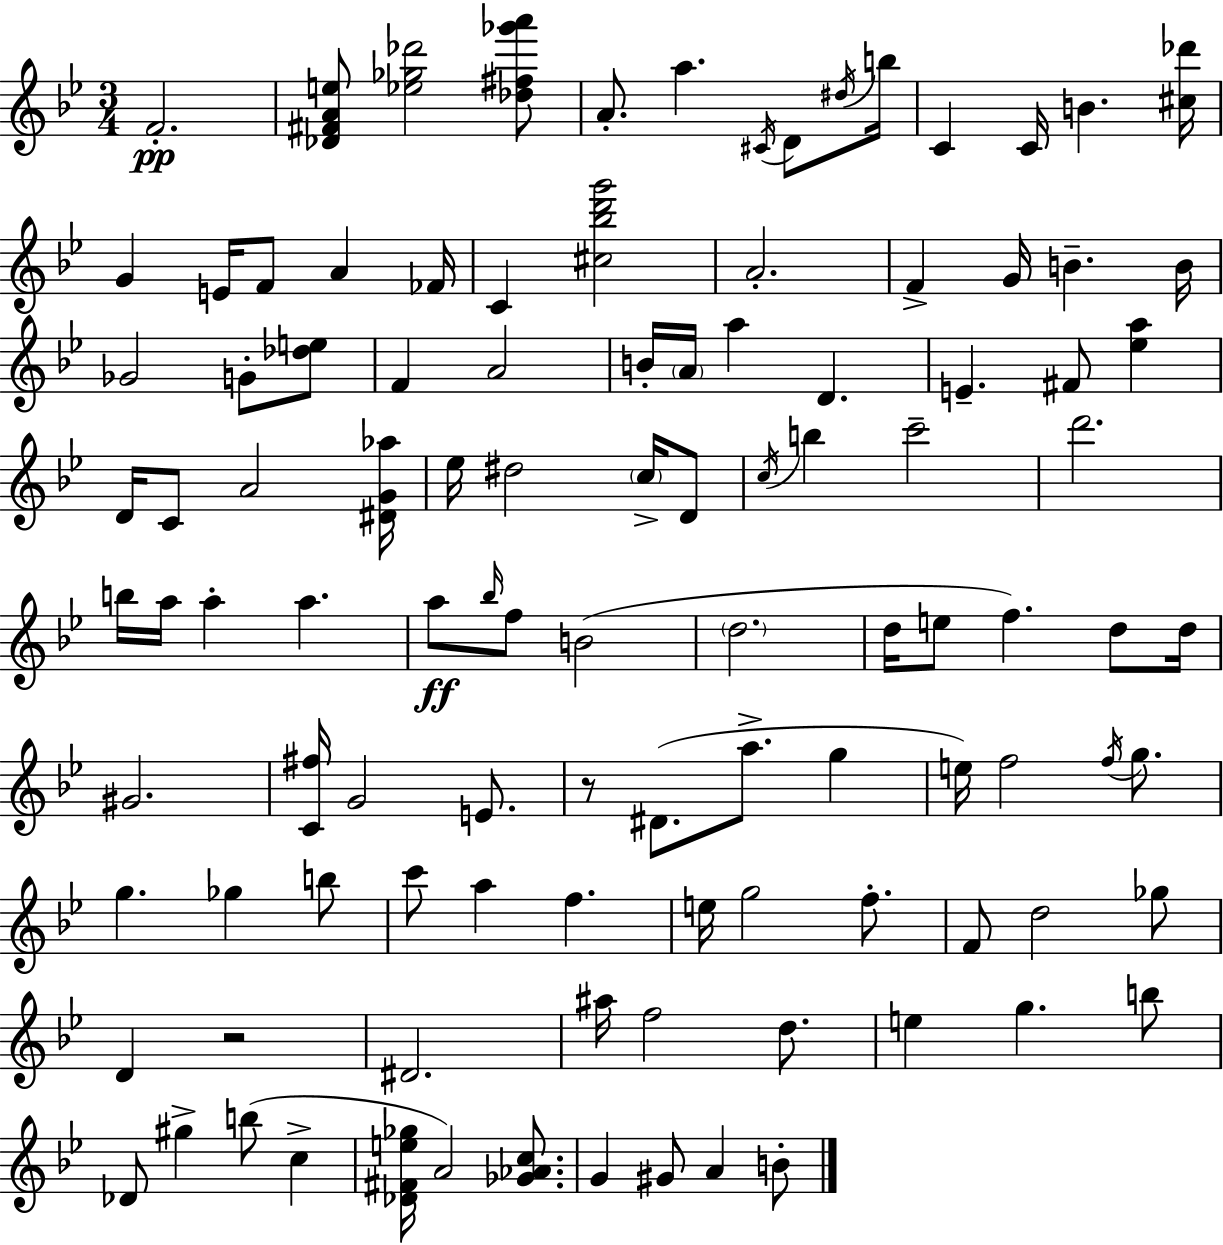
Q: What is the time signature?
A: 3/4